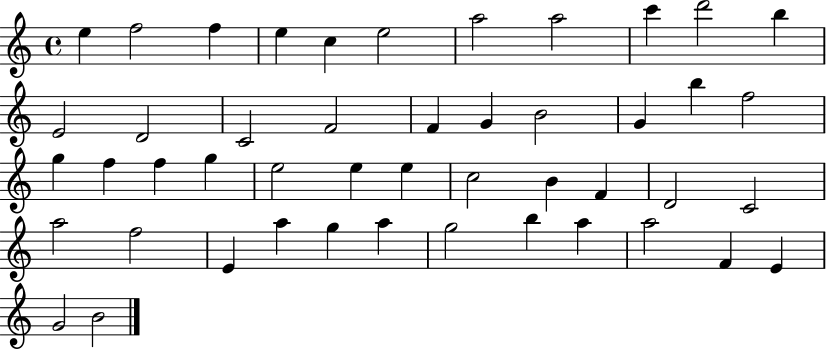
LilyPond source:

{
  \clef treble
  \time 4/4
  \defaultTimeSignature
  \key c \major
  e''4 f''2 f''4 | e''4 c''4 e''2 | a''2 a''2 | c'''4 d'''2 b''4 | \break e'2 d'2 | c'2 f'2 | f'4 g'4 b'2 | g'4 b''4 f''2 | \break g''4 f''4 f''4 g''4 | e''2 e''4 e''4 | c''2 b'4 f'4 | d'2 c'2 | \break a''2 f''2 | e'4 a''4 g''4 a''4 | g''2 b''4 a''4 | a''2 f'4 e'4 | \break g'2 b'2 | \bar "|."
}